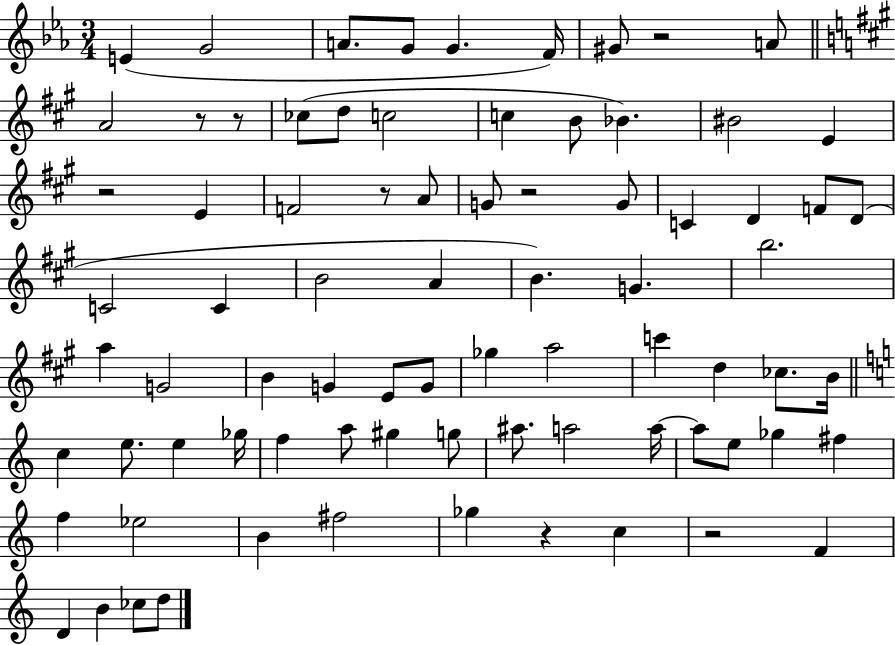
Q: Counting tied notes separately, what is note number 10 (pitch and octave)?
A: Cb5